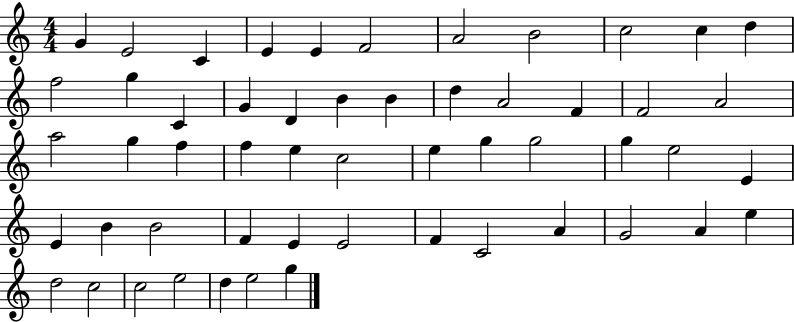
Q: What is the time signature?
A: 4/4